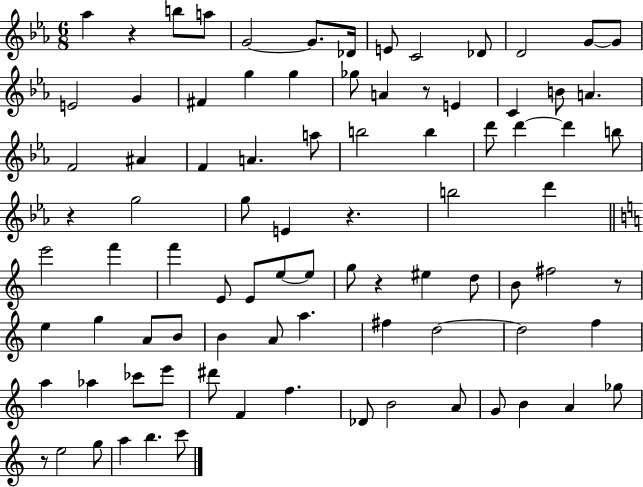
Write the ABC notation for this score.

X:1
T:
M:6/8
L:1/8
K:Eb
a2 z2 =b =a | G4- G3/2 _D/2 | =E C4 _D | D4 G- G |
=E4 G2 | ^F2 g2 g2 | _g =A2 z =E2 | C2 =B =A3 |
F4 ^A2 | F2 =A3 =a | =b4 =b2 | d' d'2- d'2 =b |
z2 g4 | g =E2 z3 | =b4 d'2 ||
K:Am
e'4 f'2 | f'2 E E e- e | g z2 ^e2 d | B ^f4 z |
e2 g2 A B | B2 A a3 | ^f2 d4- | d4 f2 |
a2 _a2 _c' e' | ^d' F2 f3 | _D B4 A | G B2 A2 _g |
z e4 g | a2 b3 c' |]